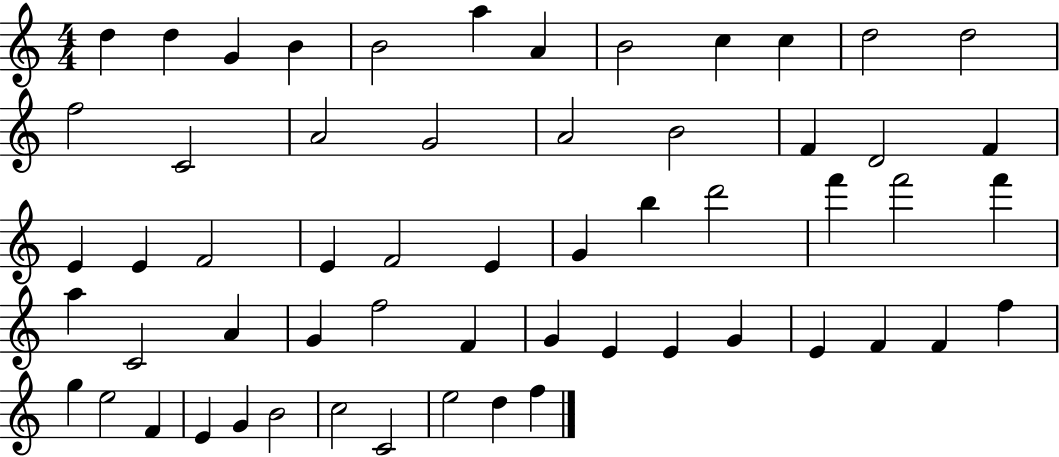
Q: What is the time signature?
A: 4/4